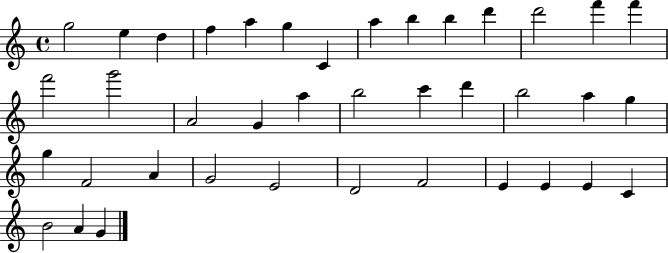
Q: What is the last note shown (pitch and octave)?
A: G4